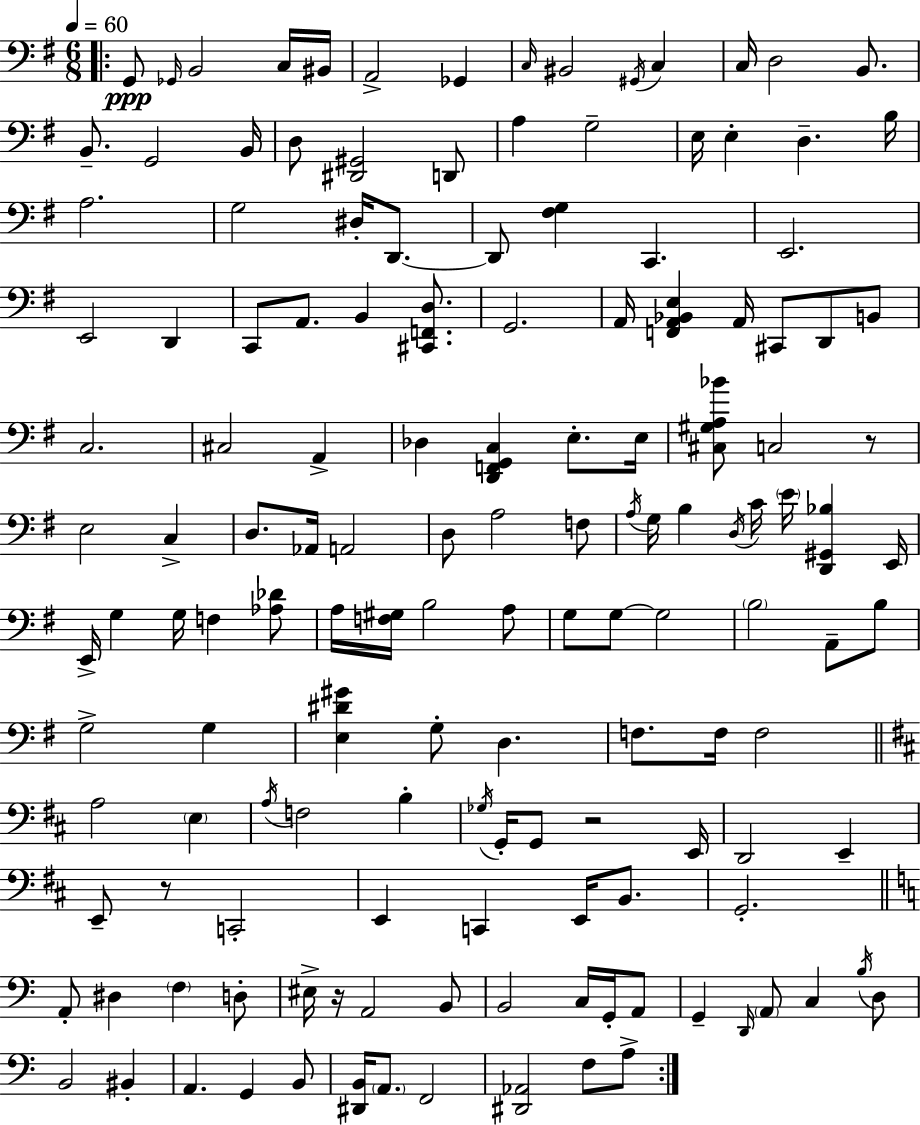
{
  \clef bass
  \numericTimeSignature
  \time 6/8
  \key g \major
  \tempo 4 = 60
  \repeat volta 2 { \bar ".|:" g,8\ppp \grace { ges,16 } b,2 c16 bis,16 | a,2-> ges,4 | \grace { c16 } bis,2 \acciaccatura { gis,16 } c4 | c16 d2 b,8. | \break b,8.-- g,2 b,16 | d8 <dis, gis,>2 d,8 | a4 g2-- | e16 e4-. d4.-- b16 | \break a2. | g2 dis16-. d,8.~ | d,8 <fis g>4 c,4. | e,2. | \break e,2 d,4 | c,8 a,8. b,4 <cis, f, d>8. | g,2. | a,16 <f, a, bes, e>4 a,16 cis,8 d,8 b,8 | \break c2. | cis2 a,4-> | des4 <d, f, g, c>4 e8.-. e16 | <cis gis a bes'>8 c2 r8 | \break e2 c4-> | d8. aes,16 a,2 | d8 a2 f8 | \acciaccatura { a16 } g16 b4 \acciaccatura { d16 } c'16 \parenthesize e'16 <d, gis, bes>4 e,16 | \break e,16-> g4 g16 f4 <aes des'>8 | a16 <f gis>16 b2 a8 | g8 g8~ g2 | \parenthesize b2 a,8-- b8 | \break g2-> g4 | <e dis' gis'>4 g8-. d4. | f8. f16 f2 | \bar "||" \break \key d \major a2 \parenthesize e4 | \acciaccatura { a16 } f2 b4-. | \acciaccatura { ges16 } g,16-. g,8 r2 e,16 | d,2 e,4-- | \break e,8-- r8 c,2-. | e,4 c,4 e,16 b,8. | g,2.-. | \bar "||" \break \key c \major a,8-. dis4 \parenthesize f4 d8-. | eis16-> r16 a,2 b,8 | b,2 c16 g,16-. a,8 | g,4-- \grace { d,16 } \parenthesize a,8 c4 \acciaccatura { b16 } d8 | \break b,2 bis,4-. | a,4. g,4 b,8 | <dis, b,>16 \parenthesize a,8. f,2 | <dis, aes,>2 f8 a8-> | \break }
}